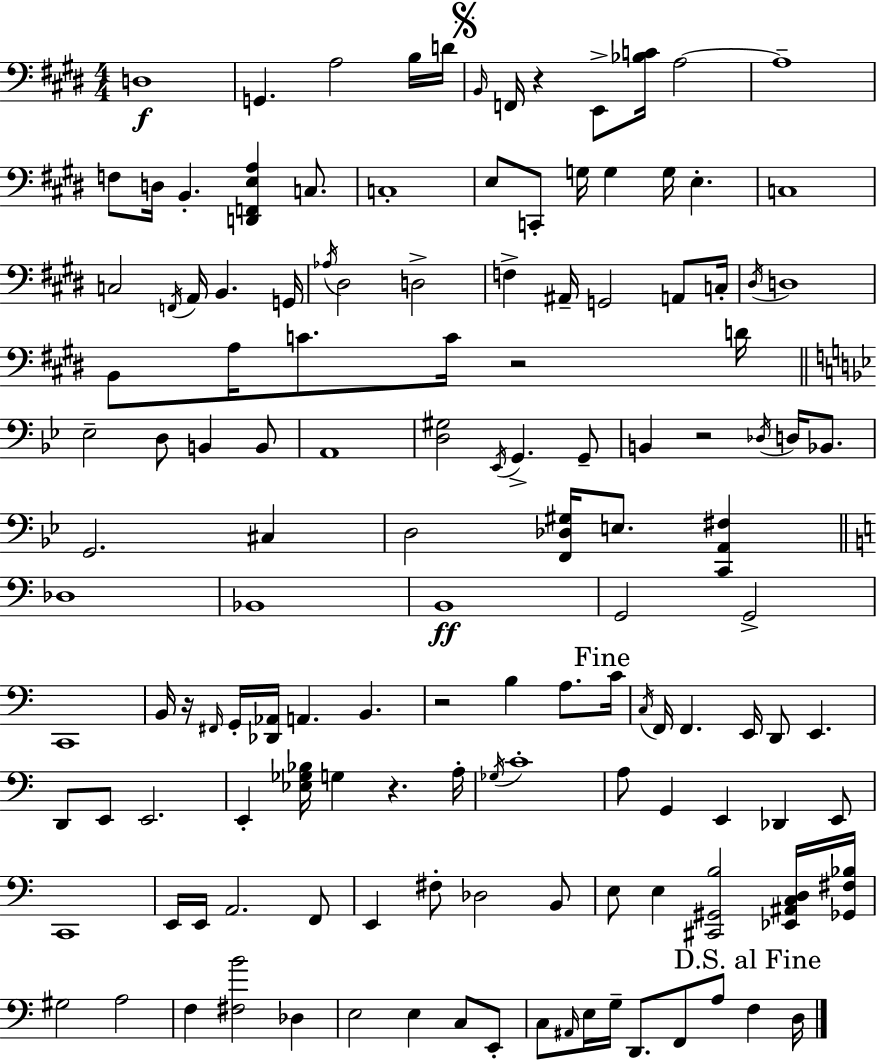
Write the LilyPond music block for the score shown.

{
  \clef bass
  \numericTimeSignature
  \time 4/4
  \key e \major
  d1\f | g,4. a2 b16 d'16 | \mark \markup { \musicglyph "scripts.segno" } \grace { b,16 } f,16 r4 e,8-> <bes c'>16 a2~ | a1-- | \break f8 d16 b,4.-. <d, f, e a>4 c8. | c1-. | e8 c,8-. g16 g4 g16 e4.-. | c1 | \break c2 \acciaccatura { f,16 } a,16 b,4. g,16 | \acciaccatura { aes16 } dis2 d2-> | f4-> ais,16-- g,2 a,8 c16-. | \acciaccatura { dis16 } d1 | \break b,8 a16 c'8. c'16 r2 d'16 | \bar "||" \break \key g \minor ees2-- d8 b,4 b,8 | a,1 | <d gis>2 \acciaccatura { ees,16 } g,4.-> g,8-- | b,4 r2 \acciaccatura { des16 } d16 bes,8. | \break g,2. cis4 | d2 <f, des gis>16 e8. <c, a, fis>4 | \bar "||" \break \key c \major des1 | bes,1 | b,1\ff | g,2 g,2-> | \break c,1 | b,16 r16 \grace { fis,16 } g,16-. <des, aes,>16 a,4. b,4. | r2 b4 a8. c'16 | \once \override Score.RehearsalMark.break-visibility = #begin-of-line-invisible \once \override Score.RehearsalMark.self-alignment-X = #RIGHT \mark "Fine" \acciaccatura { c16 } f,16 f,4. e,16 d,8 e,4. | \break d,8 e,8 e,2. | e,4-. <ees ges bes>16 g4 r4. a16-. | \acciaccatura { ges16 } c'1-. | a8 g,4 e,4 des,4 e,8 | \break c,1 | e,16 e,16 a,2. f,8 | e,4 fis8-. des2 b,8 | e8 e4 <cis, gis, b>2 <ees, ais, c d>16 <ges, fis bes>16 | \break gis2 a2 | f4 <fis b'>2 des4 | e2 e4 c8 e,8-. | c8 \grace { ais,16 } e16 g16-- d,8. f,8 a8 f4 d16 | \break \once \override Score.RehearsalMark.break-visibility = #begin-of-line-invisible \once \override Score.RehearsalMark.self-alignment-X = #RIGHT \mark "D.S. al Fine" \bar "|."
}